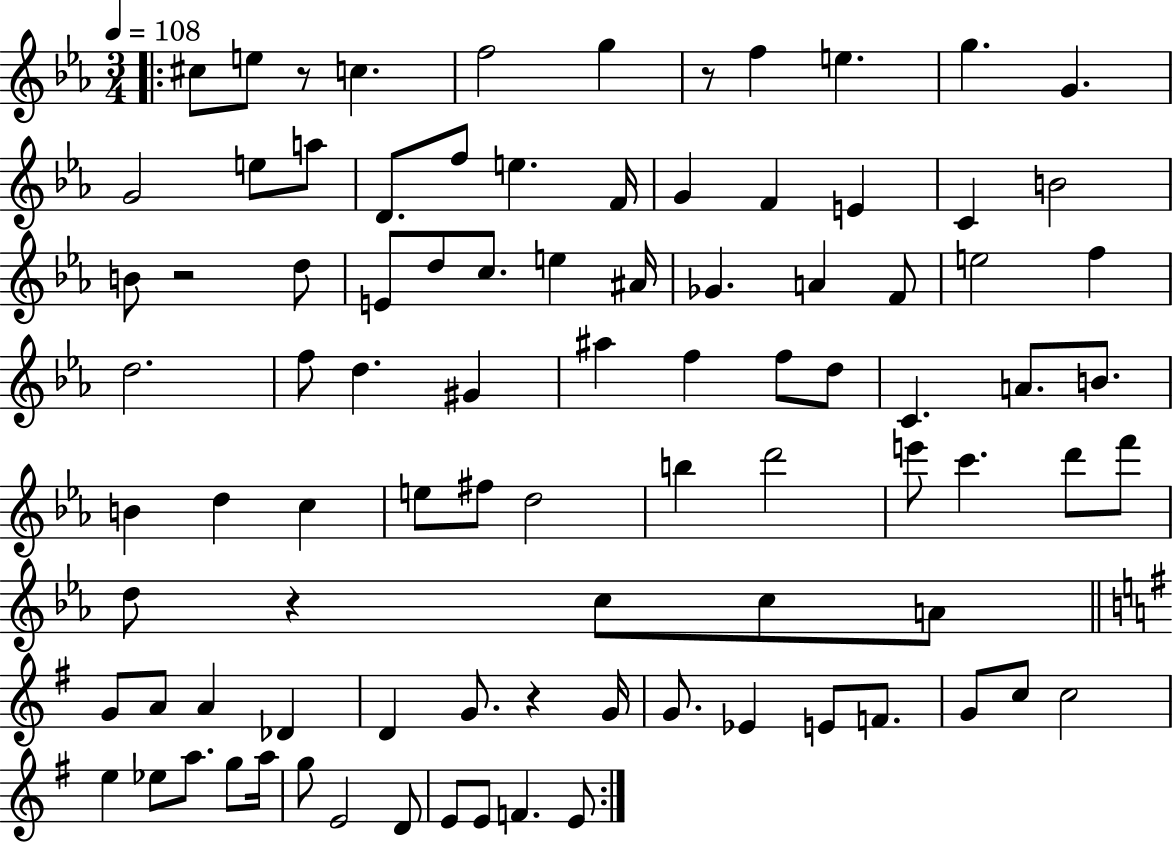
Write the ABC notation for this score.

X:1
T:
M:3/4
L:1/8
Q:1/4=108
K:Eb
|: ^c =e z =c3 | f4 g2 | z f2 =e3 | g3 G3 |
G4 =e =a | D3/2 f =e3 F/2 | G2 F2 =E2 | C2 =B4 |
=B z4 d | =E d c3/2 =e2 ^A/2 | _G3 =A2 F | =e4 f2 |
d6 | f d3 ^G2 | ^a2 f2 f d | C3 =A3/2 =B3/2 |
=B2 d2 c2 | =e ^f d4 | =b2 d'4 | =e' c'3 d' f' |
d z2 c c =A ||
K:G
G A A2 _D2 | D2 G3/2 z2 G/2 | G3/2 _E2 =E =F3/2 | G c c4 |
e2 _e a3/2 g a/2 | g E4 D | E E =F3 E :|